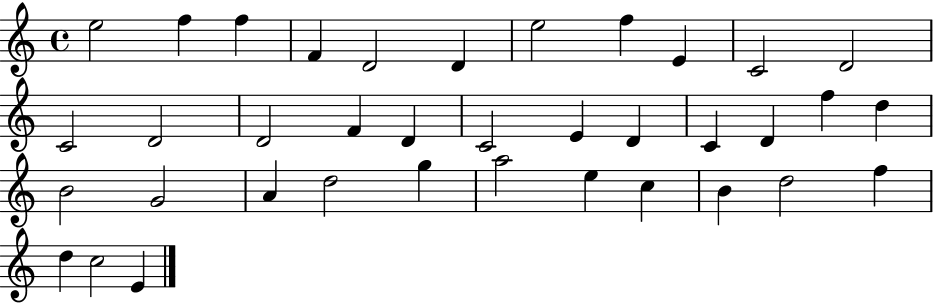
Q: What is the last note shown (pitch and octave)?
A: E4